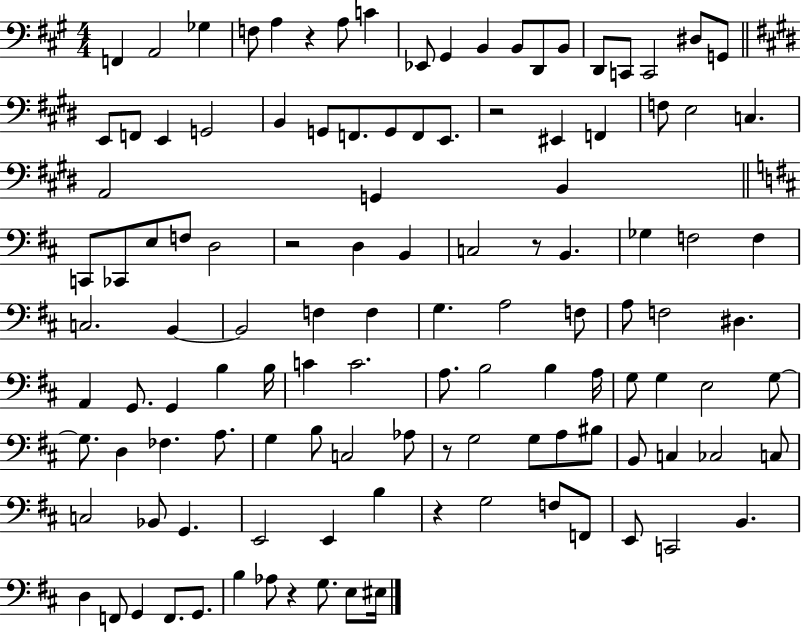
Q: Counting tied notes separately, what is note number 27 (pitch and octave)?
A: F2